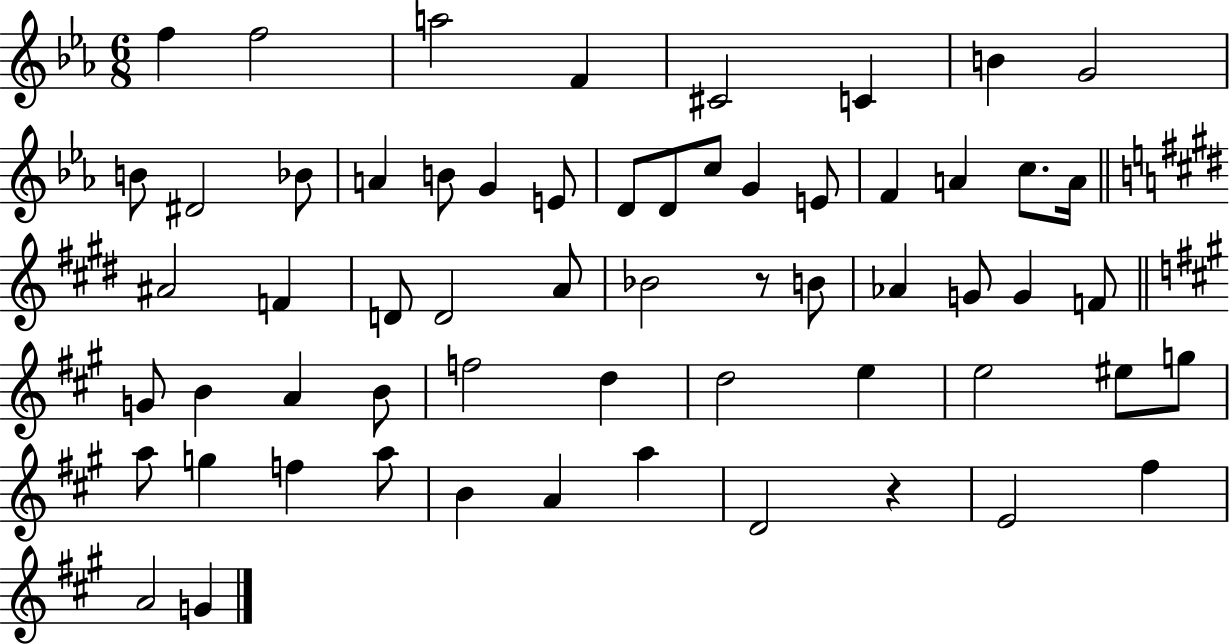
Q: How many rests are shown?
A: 2